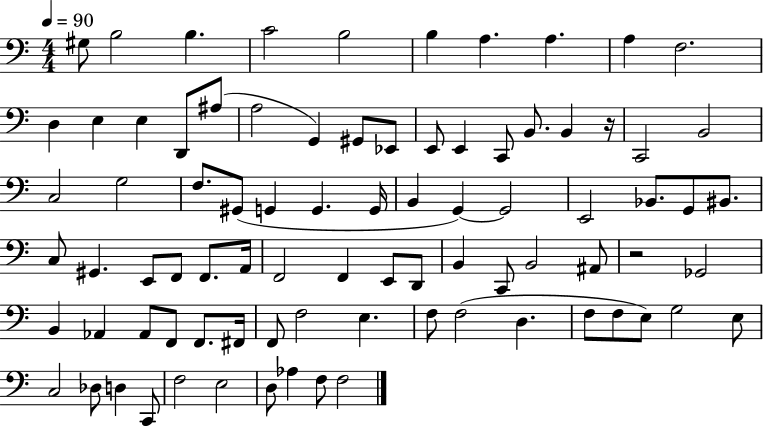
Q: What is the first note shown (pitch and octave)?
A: G#3